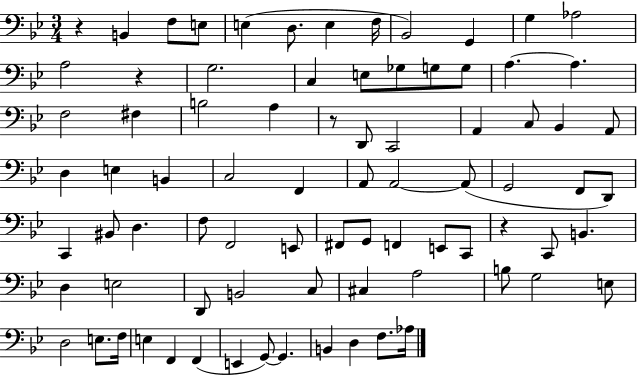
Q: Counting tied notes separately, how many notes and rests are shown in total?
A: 81